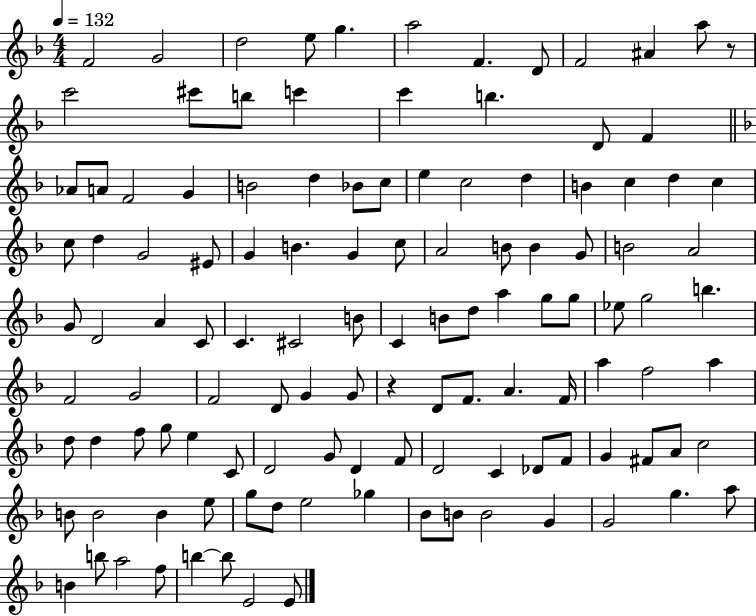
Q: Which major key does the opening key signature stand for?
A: F major